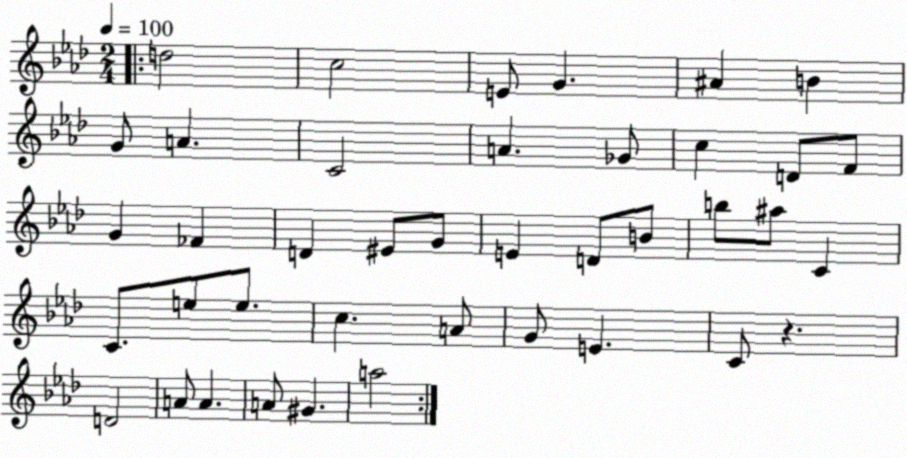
X:1
T:
M:2/4
L:1/8
Q:1/4=100
K:Ab
|: =d4 | c4 | =E G3 | ^A2 =B2 |
G =A3 | C4 | =A3 _G | c2 =D F |
G2 _F2 | =D2 ^E G | =E2 =D =B | =b ^a C2 |
C3/2 =e =e3/2 | c3 =A | G =E3 | C z3 |
=D4 | =A =A3 | =A ^G3 | =a4 :|